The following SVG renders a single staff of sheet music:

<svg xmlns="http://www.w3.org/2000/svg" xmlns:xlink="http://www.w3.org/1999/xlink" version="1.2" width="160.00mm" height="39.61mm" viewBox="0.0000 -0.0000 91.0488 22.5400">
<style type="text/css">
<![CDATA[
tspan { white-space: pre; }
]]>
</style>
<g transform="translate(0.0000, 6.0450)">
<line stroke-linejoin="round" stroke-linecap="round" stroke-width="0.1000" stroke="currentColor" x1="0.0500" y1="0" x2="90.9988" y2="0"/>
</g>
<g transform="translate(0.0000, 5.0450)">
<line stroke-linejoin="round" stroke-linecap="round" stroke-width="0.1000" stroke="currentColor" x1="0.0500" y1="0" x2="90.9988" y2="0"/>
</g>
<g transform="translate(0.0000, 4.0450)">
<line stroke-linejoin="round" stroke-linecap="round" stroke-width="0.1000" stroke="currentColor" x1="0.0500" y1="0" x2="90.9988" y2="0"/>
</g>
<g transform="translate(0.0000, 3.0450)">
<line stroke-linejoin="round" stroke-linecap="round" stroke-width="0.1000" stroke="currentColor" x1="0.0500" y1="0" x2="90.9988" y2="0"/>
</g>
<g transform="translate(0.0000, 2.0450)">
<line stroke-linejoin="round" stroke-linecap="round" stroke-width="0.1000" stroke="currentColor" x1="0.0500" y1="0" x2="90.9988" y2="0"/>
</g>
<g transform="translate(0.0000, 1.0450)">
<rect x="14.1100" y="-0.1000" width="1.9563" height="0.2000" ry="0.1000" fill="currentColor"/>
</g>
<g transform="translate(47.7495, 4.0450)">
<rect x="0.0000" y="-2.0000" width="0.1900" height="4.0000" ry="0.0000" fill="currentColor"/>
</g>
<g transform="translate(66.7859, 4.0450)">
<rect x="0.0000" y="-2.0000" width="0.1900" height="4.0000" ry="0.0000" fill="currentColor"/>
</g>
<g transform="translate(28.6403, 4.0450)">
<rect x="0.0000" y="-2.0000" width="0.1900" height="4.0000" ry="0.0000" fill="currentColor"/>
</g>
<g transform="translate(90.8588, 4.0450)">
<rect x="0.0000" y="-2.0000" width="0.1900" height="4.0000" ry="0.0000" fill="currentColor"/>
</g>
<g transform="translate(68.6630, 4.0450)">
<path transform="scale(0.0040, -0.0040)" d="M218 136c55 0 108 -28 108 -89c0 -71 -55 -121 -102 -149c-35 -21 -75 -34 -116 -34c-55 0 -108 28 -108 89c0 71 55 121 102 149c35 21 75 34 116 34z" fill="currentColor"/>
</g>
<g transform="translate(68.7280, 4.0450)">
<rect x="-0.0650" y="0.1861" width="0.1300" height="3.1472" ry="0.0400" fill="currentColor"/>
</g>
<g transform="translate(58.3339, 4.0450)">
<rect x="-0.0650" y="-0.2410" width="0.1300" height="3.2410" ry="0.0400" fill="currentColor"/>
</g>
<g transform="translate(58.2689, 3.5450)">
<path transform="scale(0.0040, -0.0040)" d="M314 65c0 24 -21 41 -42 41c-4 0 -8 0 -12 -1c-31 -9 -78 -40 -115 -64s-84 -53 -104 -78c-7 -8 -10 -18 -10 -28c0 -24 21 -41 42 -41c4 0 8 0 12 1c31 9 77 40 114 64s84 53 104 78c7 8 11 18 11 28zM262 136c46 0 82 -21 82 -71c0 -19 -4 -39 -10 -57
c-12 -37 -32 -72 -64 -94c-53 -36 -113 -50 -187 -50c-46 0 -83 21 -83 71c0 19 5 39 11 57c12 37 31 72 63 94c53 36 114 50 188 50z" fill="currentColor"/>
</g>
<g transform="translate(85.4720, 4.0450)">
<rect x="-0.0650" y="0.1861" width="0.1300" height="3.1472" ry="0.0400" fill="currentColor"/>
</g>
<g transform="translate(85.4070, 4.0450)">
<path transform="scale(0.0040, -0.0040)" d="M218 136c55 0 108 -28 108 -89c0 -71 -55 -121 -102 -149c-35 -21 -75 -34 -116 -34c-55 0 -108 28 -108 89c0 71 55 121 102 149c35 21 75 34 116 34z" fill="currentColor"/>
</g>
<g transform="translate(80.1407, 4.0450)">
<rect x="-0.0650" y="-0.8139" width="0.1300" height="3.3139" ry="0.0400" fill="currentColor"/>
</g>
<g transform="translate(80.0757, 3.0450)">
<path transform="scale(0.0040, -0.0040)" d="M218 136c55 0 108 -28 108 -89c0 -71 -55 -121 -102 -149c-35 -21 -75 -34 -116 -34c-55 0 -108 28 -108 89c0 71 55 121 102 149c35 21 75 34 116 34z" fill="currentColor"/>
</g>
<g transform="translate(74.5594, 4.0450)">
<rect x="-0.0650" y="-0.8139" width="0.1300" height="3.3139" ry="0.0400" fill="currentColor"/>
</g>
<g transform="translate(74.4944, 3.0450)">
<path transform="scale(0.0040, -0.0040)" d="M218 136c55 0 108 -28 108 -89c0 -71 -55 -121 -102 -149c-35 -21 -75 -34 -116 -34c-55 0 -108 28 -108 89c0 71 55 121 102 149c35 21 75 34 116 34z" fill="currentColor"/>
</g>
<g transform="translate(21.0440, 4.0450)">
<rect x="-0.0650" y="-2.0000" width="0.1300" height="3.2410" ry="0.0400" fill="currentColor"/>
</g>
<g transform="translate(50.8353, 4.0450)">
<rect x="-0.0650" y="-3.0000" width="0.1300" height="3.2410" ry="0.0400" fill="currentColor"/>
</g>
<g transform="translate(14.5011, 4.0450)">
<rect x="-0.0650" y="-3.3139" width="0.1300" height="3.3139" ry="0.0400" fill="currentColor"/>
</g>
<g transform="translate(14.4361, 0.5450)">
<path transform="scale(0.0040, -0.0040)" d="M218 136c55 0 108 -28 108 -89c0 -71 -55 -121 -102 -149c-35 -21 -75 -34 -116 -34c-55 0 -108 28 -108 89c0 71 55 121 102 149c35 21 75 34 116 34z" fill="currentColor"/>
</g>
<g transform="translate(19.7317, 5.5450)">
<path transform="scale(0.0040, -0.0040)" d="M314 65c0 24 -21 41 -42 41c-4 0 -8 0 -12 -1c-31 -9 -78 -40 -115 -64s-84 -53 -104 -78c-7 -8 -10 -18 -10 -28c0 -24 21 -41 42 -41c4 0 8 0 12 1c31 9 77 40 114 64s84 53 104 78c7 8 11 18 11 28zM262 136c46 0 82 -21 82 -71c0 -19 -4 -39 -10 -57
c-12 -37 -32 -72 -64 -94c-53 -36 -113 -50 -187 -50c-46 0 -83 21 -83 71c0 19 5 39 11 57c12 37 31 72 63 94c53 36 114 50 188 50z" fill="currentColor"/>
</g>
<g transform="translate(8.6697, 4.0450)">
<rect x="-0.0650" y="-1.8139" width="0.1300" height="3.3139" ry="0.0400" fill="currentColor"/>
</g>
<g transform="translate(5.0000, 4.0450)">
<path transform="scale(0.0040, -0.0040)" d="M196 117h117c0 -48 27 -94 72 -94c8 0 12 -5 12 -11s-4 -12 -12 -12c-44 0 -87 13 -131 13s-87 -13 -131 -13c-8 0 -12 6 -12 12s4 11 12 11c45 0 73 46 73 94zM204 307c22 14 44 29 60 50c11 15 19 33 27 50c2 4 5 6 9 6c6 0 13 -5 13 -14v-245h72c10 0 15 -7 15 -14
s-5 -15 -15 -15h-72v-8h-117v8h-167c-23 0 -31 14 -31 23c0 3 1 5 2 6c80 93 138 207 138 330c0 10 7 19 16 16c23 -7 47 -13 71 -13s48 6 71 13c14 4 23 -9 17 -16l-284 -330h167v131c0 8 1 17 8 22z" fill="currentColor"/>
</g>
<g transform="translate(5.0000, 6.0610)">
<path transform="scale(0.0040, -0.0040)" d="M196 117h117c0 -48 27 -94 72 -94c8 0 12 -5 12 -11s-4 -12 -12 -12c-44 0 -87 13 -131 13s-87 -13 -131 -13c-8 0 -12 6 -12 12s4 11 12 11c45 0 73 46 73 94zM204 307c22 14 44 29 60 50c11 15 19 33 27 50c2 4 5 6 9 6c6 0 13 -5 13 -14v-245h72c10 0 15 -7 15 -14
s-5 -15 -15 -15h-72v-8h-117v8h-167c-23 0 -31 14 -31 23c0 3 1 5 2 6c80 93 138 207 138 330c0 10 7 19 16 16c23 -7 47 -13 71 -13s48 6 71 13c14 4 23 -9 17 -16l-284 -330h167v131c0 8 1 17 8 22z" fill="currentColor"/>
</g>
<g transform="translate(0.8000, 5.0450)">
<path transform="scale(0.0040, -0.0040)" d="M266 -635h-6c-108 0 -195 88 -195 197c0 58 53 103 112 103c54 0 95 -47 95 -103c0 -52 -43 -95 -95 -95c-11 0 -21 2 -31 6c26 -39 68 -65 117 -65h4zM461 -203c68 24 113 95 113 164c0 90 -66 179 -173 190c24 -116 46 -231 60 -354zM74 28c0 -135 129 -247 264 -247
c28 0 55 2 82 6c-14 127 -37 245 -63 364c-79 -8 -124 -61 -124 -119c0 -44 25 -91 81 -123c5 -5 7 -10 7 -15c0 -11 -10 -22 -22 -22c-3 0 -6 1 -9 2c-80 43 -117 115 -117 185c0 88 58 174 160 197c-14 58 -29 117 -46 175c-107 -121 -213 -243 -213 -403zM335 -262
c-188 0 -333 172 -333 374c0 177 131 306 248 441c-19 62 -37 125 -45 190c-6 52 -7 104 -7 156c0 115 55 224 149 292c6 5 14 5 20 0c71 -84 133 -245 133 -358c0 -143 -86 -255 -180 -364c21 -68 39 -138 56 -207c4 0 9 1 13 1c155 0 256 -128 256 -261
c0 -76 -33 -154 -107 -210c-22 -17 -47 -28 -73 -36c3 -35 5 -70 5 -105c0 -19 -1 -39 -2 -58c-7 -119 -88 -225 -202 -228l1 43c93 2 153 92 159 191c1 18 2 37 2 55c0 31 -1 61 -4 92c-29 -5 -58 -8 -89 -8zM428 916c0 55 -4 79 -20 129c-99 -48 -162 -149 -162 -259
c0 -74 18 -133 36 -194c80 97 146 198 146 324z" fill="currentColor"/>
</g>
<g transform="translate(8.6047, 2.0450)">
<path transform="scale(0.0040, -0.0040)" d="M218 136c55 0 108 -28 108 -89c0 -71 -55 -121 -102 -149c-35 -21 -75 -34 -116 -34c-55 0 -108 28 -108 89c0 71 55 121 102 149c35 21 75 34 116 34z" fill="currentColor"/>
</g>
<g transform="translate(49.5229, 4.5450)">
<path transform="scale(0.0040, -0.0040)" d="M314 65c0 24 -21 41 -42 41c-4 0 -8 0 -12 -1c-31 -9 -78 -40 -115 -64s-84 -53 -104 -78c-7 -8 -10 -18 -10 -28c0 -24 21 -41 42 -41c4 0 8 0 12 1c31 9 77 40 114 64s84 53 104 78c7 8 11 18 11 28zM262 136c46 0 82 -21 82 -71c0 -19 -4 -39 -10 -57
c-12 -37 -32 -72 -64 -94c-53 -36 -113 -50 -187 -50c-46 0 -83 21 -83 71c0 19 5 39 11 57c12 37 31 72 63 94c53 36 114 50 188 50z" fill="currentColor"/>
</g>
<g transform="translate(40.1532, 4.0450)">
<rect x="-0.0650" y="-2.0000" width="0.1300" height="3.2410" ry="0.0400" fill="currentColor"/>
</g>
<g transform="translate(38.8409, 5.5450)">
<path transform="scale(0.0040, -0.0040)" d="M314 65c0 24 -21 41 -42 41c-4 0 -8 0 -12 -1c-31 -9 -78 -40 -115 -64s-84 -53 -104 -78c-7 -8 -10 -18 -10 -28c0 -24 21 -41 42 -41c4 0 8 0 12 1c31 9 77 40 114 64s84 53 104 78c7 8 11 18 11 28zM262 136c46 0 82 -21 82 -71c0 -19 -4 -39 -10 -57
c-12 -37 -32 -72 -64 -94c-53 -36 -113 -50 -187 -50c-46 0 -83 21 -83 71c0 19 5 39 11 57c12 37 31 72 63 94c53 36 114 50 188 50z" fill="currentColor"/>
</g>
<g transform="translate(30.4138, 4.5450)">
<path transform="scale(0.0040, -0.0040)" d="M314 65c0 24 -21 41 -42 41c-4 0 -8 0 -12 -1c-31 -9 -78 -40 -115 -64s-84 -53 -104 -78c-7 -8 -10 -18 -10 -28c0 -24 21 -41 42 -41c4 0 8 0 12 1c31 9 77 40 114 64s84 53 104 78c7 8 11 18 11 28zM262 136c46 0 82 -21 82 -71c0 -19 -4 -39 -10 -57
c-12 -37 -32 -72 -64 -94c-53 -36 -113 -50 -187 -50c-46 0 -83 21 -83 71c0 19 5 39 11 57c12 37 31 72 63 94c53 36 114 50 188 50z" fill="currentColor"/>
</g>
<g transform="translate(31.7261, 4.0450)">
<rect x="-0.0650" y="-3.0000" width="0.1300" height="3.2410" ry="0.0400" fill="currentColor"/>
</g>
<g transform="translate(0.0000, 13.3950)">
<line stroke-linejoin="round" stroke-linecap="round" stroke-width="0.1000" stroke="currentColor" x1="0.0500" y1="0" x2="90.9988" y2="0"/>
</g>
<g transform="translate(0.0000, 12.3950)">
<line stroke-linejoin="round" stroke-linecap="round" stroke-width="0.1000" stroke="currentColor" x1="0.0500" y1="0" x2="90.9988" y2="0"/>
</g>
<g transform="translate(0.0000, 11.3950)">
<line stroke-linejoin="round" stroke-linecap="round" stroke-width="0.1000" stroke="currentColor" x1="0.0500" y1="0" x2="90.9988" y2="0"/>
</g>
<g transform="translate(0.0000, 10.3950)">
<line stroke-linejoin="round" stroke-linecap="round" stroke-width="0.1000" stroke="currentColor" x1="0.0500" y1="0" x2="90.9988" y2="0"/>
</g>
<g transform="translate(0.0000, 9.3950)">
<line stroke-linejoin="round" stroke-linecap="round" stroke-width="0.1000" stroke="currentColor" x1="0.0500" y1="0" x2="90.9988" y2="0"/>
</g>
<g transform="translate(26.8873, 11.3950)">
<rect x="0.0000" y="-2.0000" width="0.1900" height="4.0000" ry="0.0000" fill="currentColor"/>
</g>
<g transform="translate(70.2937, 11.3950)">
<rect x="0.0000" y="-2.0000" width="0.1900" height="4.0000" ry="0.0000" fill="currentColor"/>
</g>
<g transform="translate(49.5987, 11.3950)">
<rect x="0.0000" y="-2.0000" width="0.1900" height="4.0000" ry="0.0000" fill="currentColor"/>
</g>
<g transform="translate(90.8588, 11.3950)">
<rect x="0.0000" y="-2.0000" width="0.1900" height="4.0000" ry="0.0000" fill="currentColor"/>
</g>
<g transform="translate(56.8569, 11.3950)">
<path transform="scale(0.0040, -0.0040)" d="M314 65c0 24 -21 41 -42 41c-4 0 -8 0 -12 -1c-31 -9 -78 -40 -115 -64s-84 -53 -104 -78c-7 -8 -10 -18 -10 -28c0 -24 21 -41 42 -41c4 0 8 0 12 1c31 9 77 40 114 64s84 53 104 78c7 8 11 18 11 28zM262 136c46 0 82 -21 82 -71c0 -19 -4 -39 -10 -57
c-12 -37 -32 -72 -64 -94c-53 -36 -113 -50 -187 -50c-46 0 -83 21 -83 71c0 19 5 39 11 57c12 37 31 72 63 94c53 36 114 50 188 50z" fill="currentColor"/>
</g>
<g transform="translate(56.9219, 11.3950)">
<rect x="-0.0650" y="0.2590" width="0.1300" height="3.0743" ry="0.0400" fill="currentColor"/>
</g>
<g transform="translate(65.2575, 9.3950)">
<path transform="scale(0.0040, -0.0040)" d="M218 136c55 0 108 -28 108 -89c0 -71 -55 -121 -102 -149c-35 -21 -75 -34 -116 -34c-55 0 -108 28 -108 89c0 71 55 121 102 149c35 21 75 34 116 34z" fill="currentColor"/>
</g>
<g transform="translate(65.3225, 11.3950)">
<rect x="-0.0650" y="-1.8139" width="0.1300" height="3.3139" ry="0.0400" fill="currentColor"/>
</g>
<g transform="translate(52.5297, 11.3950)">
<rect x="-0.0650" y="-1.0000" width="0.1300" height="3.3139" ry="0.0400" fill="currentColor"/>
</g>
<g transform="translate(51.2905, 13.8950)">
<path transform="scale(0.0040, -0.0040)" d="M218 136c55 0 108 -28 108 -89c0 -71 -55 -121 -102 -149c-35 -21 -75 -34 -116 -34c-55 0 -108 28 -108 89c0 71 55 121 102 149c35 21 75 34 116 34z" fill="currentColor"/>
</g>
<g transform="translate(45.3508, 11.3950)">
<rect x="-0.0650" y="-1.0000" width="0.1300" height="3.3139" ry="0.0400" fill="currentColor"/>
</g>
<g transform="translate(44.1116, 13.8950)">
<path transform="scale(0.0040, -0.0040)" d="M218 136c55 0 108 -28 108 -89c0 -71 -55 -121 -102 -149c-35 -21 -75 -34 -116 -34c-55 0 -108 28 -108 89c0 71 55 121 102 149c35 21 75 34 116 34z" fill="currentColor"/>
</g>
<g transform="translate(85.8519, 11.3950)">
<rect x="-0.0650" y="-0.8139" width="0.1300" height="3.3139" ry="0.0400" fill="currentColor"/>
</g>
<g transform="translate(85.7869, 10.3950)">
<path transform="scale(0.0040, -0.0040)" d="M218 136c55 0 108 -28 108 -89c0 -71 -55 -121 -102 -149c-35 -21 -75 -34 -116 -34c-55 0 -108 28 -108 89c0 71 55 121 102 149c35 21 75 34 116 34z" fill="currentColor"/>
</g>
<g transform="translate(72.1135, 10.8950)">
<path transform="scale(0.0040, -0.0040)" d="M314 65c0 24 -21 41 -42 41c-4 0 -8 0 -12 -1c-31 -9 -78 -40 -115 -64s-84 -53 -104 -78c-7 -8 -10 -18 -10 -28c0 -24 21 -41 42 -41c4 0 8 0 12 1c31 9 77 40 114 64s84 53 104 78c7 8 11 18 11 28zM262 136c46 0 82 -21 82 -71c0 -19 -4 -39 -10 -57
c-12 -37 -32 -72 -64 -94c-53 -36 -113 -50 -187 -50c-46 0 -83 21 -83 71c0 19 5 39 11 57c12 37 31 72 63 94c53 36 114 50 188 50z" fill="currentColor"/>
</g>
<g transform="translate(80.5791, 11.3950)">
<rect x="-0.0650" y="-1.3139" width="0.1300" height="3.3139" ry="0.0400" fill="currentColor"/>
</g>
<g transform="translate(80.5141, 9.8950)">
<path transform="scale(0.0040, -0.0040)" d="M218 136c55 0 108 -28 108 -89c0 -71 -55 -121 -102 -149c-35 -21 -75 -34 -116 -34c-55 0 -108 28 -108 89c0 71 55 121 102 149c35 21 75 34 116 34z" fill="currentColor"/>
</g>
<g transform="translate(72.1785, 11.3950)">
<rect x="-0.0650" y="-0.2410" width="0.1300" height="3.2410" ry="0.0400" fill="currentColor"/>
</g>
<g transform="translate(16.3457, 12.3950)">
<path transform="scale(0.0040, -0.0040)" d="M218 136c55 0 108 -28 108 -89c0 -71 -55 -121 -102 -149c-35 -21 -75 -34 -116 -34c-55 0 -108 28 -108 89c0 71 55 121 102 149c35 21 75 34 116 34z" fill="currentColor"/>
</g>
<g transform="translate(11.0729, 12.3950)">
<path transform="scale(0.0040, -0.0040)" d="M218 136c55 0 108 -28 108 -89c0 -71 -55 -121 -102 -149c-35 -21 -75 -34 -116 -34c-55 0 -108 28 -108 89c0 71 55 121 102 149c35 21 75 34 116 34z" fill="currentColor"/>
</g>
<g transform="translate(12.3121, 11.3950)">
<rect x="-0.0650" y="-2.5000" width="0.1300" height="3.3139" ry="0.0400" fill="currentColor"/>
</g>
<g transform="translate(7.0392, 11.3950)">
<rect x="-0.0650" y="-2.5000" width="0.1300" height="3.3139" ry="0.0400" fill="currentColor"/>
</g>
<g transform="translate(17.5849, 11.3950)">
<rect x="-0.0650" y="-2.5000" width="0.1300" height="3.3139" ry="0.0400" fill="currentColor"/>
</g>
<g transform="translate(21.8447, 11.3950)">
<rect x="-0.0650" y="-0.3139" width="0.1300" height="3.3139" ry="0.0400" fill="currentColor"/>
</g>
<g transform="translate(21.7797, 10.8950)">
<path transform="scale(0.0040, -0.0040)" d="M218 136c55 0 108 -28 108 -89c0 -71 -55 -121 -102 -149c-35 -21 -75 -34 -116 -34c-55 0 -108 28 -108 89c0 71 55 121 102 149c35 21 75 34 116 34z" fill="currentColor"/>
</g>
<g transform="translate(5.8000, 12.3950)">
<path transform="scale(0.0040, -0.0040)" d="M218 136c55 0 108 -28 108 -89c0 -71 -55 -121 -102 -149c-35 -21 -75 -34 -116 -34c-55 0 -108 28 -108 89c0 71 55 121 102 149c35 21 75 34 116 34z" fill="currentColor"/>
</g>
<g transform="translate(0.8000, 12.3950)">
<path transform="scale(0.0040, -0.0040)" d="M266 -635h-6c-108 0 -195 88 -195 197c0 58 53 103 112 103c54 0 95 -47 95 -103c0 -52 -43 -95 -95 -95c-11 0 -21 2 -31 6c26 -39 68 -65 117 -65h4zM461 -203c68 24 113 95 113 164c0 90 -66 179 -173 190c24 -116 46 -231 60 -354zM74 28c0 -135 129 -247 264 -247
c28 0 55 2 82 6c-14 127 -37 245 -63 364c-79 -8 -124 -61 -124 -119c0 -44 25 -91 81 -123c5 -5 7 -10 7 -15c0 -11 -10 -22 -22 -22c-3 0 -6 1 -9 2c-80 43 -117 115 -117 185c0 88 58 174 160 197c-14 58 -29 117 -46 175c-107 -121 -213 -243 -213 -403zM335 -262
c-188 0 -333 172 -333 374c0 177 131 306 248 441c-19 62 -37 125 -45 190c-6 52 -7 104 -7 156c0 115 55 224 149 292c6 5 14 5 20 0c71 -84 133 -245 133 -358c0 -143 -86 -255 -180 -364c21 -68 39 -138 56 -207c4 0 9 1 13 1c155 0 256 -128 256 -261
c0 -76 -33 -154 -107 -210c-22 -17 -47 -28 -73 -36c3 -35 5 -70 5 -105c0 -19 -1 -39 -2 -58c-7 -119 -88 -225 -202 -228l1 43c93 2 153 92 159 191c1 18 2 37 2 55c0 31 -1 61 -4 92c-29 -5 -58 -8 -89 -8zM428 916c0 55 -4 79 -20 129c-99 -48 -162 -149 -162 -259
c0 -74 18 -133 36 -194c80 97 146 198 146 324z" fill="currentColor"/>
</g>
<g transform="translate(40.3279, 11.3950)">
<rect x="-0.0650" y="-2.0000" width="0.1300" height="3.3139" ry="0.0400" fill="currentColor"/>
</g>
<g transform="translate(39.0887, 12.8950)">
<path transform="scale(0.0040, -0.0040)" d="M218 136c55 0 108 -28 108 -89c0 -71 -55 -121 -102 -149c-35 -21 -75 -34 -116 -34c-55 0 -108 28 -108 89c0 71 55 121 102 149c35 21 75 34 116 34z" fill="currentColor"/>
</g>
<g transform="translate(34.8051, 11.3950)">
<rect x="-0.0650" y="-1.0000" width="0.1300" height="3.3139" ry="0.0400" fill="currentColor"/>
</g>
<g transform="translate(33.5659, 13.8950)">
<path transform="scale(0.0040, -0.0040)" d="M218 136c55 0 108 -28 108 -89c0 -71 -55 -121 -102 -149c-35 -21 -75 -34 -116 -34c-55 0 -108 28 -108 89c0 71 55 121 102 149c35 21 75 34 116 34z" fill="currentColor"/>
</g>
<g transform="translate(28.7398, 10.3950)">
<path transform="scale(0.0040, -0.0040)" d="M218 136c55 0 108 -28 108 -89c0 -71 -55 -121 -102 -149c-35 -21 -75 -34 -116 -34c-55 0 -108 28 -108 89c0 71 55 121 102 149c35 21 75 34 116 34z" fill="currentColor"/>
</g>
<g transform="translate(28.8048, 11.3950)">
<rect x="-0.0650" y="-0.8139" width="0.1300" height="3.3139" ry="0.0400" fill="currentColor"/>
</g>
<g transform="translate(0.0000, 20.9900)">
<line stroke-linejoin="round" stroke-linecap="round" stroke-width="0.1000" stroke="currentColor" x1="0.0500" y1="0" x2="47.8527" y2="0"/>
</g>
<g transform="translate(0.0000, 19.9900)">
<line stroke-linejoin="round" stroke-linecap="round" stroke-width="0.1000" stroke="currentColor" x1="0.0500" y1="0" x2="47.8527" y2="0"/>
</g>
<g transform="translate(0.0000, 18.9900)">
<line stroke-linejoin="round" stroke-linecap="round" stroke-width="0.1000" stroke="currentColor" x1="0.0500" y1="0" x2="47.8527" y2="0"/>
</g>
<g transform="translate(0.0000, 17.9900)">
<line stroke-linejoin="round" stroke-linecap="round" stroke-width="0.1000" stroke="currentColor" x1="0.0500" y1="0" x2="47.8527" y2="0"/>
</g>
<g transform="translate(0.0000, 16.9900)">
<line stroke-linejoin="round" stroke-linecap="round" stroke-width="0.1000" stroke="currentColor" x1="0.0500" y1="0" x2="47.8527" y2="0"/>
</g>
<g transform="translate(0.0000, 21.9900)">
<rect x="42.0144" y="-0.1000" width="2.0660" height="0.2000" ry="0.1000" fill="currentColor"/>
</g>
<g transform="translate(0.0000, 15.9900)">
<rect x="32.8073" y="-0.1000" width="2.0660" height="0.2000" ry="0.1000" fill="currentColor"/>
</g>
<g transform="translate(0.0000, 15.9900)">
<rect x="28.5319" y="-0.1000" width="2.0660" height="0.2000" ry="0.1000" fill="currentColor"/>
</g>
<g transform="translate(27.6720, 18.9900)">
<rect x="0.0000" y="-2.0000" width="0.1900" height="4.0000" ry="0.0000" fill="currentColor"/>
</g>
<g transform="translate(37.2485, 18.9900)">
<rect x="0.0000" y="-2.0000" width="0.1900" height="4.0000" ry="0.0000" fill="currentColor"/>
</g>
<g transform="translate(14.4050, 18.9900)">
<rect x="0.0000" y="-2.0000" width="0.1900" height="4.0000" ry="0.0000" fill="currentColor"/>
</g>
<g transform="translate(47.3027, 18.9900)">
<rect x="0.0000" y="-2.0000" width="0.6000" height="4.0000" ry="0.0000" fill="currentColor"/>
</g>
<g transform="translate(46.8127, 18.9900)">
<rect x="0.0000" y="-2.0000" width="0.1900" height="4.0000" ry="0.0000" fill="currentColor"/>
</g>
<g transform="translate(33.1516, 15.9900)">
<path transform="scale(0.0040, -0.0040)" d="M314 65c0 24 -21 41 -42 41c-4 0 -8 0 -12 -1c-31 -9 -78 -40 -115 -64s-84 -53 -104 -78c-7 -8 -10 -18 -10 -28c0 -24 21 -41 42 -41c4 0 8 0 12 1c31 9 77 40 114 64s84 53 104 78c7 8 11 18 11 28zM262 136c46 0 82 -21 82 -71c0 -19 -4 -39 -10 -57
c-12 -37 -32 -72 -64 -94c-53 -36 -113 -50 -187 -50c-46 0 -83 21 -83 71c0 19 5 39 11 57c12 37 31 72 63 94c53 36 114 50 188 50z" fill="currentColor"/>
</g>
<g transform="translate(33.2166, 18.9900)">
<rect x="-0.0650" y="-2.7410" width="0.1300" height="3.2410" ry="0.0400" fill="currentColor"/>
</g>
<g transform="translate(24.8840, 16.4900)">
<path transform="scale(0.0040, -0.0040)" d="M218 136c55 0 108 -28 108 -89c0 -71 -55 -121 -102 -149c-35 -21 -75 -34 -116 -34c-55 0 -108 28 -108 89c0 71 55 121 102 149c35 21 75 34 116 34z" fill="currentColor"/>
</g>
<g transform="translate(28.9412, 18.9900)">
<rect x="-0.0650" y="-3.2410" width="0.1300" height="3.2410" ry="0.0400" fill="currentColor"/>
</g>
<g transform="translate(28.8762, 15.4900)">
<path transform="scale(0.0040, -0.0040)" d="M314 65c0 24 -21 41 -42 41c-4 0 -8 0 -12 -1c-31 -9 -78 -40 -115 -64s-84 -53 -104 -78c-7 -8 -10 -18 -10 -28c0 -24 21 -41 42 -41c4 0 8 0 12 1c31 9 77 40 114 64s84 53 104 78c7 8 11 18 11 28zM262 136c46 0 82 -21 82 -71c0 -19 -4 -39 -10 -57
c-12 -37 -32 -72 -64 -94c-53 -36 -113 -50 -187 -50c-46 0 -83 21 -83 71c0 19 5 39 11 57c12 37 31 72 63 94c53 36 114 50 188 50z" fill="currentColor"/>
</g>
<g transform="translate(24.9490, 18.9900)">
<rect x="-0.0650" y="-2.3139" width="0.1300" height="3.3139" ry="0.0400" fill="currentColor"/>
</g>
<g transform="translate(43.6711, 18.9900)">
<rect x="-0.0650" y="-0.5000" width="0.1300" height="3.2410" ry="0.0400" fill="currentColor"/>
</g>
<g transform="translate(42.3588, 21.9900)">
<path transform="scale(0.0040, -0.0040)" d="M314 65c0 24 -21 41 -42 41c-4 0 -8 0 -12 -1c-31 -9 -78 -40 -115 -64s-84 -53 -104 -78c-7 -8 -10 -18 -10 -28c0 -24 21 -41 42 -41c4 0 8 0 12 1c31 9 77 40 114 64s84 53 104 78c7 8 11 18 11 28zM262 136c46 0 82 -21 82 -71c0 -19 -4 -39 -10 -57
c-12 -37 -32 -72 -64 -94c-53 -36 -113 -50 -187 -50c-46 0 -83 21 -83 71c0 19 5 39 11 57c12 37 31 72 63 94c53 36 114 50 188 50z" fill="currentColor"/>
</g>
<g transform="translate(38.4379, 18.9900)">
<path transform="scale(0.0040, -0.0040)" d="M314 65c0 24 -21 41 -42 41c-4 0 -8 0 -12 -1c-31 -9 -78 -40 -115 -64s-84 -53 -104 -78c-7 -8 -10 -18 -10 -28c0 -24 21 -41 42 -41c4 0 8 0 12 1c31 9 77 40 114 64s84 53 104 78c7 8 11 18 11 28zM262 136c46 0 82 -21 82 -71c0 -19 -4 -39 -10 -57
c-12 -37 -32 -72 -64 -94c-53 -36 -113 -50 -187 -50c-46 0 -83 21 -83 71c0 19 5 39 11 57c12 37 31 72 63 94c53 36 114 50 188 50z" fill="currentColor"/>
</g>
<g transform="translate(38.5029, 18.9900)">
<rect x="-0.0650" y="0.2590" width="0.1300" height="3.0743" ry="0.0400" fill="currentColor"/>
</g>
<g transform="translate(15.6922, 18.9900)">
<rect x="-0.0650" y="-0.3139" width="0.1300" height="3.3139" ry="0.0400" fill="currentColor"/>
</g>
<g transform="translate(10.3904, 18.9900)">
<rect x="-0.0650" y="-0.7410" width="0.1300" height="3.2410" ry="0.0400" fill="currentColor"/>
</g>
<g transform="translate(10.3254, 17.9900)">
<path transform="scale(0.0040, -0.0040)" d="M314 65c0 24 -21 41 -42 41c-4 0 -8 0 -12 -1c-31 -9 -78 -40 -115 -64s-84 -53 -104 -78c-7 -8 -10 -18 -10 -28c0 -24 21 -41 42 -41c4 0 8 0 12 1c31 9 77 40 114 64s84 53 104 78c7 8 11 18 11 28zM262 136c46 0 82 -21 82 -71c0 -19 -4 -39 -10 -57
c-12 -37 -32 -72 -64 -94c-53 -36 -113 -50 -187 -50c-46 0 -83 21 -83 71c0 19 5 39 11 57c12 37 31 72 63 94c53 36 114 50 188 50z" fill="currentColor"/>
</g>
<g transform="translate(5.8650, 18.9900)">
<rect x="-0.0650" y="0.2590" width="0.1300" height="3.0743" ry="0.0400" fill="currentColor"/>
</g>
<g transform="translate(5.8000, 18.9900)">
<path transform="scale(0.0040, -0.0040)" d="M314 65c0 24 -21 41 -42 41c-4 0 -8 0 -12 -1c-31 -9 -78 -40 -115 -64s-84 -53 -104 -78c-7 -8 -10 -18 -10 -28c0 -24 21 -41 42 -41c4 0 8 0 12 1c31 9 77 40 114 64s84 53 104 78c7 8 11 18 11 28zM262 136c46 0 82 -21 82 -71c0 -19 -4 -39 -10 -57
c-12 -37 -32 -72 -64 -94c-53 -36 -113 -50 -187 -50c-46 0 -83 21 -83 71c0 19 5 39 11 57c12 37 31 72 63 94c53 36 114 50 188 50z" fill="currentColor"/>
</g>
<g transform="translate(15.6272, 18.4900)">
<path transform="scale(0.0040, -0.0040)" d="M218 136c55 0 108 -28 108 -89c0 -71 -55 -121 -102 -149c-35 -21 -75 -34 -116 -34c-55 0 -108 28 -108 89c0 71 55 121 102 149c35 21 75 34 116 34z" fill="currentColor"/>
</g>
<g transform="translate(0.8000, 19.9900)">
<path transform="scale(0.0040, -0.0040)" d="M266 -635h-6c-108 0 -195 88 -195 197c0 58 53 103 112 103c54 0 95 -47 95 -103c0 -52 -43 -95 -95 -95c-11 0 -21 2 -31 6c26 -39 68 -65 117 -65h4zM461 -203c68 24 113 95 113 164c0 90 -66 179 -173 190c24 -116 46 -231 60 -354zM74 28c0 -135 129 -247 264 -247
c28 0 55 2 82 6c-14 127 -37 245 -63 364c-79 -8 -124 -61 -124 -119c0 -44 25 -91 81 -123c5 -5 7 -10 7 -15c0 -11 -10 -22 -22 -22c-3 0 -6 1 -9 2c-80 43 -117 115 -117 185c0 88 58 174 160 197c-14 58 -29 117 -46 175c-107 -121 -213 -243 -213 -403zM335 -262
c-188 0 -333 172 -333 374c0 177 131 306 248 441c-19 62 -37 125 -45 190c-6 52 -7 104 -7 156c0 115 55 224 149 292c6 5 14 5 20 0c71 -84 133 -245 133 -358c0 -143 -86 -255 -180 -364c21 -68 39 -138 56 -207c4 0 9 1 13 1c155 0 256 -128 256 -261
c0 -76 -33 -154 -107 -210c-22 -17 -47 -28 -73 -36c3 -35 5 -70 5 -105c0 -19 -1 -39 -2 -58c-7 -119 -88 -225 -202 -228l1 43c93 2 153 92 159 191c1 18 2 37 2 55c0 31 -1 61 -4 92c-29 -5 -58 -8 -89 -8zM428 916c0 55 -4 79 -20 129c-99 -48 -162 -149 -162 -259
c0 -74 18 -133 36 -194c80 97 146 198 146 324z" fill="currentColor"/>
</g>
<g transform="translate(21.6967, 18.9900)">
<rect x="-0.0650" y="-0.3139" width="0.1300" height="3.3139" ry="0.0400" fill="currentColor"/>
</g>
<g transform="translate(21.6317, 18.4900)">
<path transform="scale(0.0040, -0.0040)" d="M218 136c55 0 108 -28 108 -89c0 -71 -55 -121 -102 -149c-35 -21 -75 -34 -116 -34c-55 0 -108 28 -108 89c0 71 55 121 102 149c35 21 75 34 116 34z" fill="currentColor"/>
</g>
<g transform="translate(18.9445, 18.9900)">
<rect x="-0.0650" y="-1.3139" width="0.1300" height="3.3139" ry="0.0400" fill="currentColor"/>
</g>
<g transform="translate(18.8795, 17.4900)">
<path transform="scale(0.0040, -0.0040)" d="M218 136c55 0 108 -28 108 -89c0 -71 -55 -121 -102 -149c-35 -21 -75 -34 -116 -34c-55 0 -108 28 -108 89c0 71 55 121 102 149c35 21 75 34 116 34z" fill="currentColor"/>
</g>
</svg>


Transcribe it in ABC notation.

X:1
T:
M:4/4
L:1/8
K:C
f2 b2 F4 | A4 F4 | A4 c4 | B2 d2 d2 B2 |
G2 G2 G2 c2 | d2 D2 F2 D2 | D2 B4 f2 | c4 e2 d2 |
B4 d4 | c2 e2 c2 g2 | b4 a4 | B4 C4 |]